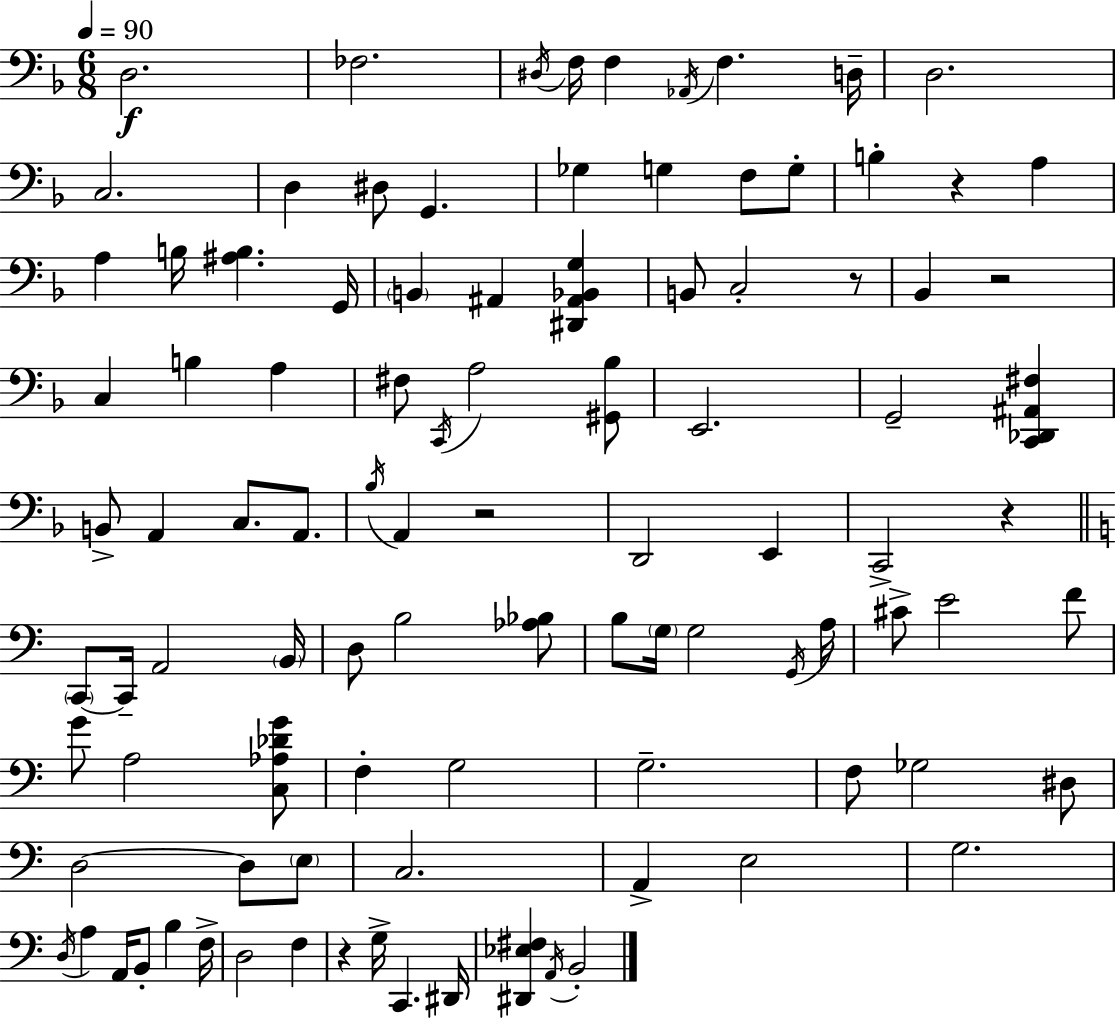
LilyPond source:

{
  \clef bass
  \numericTimeSignature
  \time 6/8
  \key d \minor
  \tempo 4 = 90
  d2.\f | fes2. | \acciaccatura { dis16 } f16 f4 \acciaccatura { aes,16 } f4. d16-- | d2. | \break c2. | d4 dis8 g,4. | ges4 g4 f8 g8-. | b4-. r4 a4 | \break a4 b16 <ais b>4. g,16 | \parenthesize b,4 ais,4 <dis, ais, bes, g>4 | b,8 c2-. r8 | bes,4 r2 | \break c4 b4 a4 | fis8 \acciaccatura { c,16 } a2 <gis, bes>8 | e,2. | g,2-- <c, des, ais, fis>4 | \break b,8-> a,4 c8. a,8. | \acciaccatura { bes16 } a,4 r2 | d,2 e,4 | c,2-> r4 | \break \bar "||" \break \key c \major \parenthesize c,8~ c,16-- a,2 \parenthesize b,16 | d8 b2 <aes bes>8 | b8 \parenthesize g16 g2 \acciaccatura { g,16 } a16 | cis'8-> e'2 f'8 | \break g'8 a2 <c aes des' g'>8 | f4-. g2 | g2.-- | f8 ges2 dis8 | \break d2~ d8 \parenthesize e8 | c2. | a,4-> e2 | g2. | \break \acciaccatura { d16 } a4 a,16 b,8-. b4 f16-> | d2 f4 | r4 g16-> c,4. dis,16 | <dis, ees fis>4 \acciaccatura { a,16 } b,2-. | \break \bar "|."
}